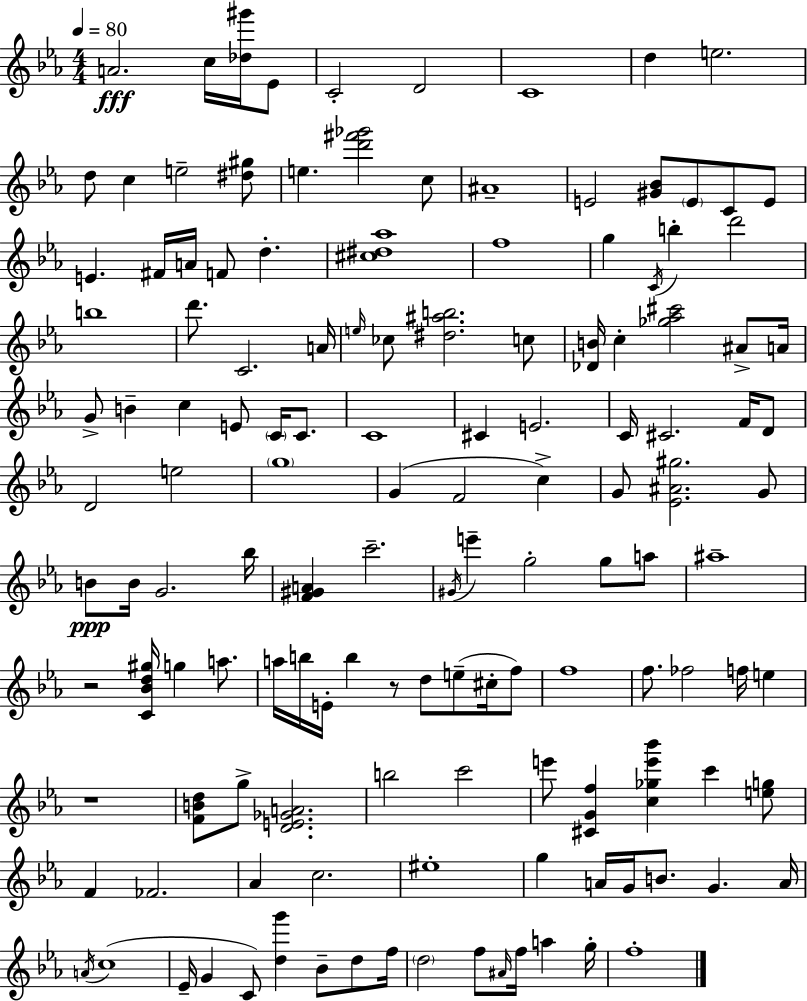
{
  \clef treble
  \numericTimeSignature
  \time 4/4
  \key c \minor
  \tempo 4 = 80
  a'2.\fff c''16 <des'' gis'''>16 ees'8 | c'2-. d'2 | c'1 | d''4 e''2. | \break d''8 c''4 e''2-- <dis'' gis''>8 | e''4. <d''' fis''' ges'''>2 c''8 | ais'1-- | e'2 <gis' bes'>8 \parenthesize e'8 c'8 e'8 | \break e'4. fis'16 a'16 f'8 d''4.-. | <cis'' dis'' aes''>1 | f''1 | g''4 \acciaccatura { c'16 } b''4-. d'''2 | \break b''1 | d'''8. c'2. a'16 | \grace { e''16 } ces''8 <dis'' ais'' b''>2. c''8 | <des' b'>16 c''4-. <ges'' aes'' cis'''>2 ais'8-> a'16 | \break g'8-> b'4-- c''4 e'8 \parenthesize c'16 c'8. | c'1 | cis'4 e'2. | c'16 cis'2. f'16 d'8 | \break d'2 e''2 | \parenthesize g''1 | g'4( f'2 c''4->) | g'8 <ees' ais' gis''>2. g'8 | \break b'8\ppp b'16 g'2. bes''16 | <f' gis' a'>4 c'''2.-- | \acciaccatura { gis'16 } e'''4-- g''2-. g''8 a''8 | ais''1-- | \break r2 <c' bes' d'' gis''>16 g''4 a''8. | a''16 b''16 e'16-. b''4 r8 d''8 e''8--( cis''16-. f''8) | f''1 | f''8. fes''2 f''16 e''4 | \break r1 | <f' b' d''>8 g''8-> <d' e' ges' a'>2. | b''2 c'''2 | e'''8 <cis' g' f''>4 <c'' ges'' e''' bes'''>4 c'''4 <e'' g''>8 | \break f'4 fes'2. | aes'4 c''2. | eis''1-. | g''4 a'16 g'16 b'8. g'4. a'16 | \break \acciaccatura { a'16 }( c''1 | ees'16-- g'4 c'8) <d'' g'''>4 bes'8-- d''8 f''16 | \parenthesize d''2 f''8 \grace { ais'16 } f''16 a''4 g''16-. | f''1-. | \break \bar "|."
}